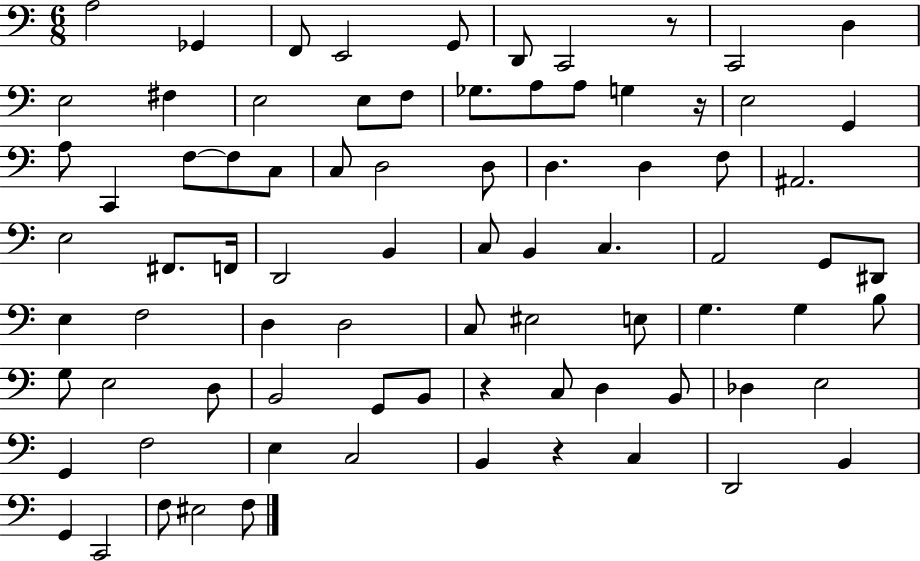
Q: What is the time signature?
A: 6/8